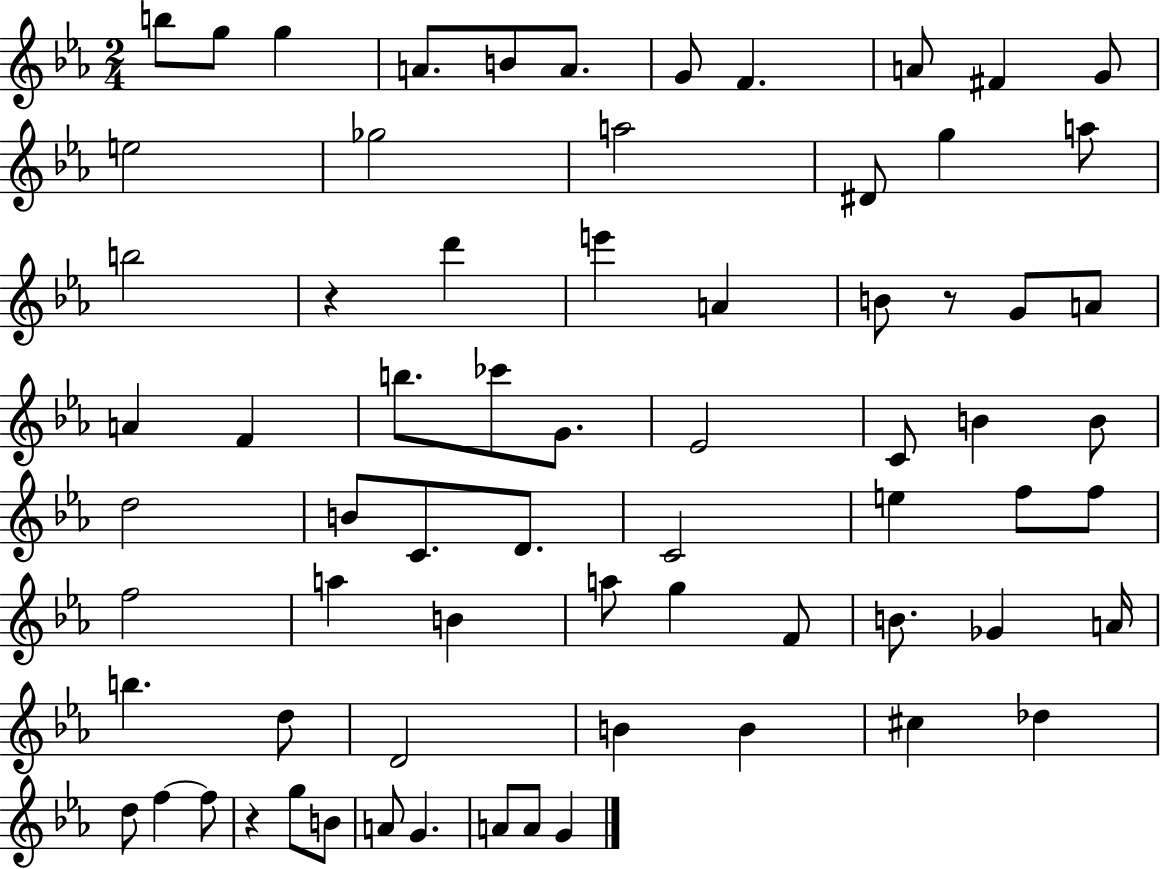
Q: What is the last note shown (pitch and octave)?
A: G4